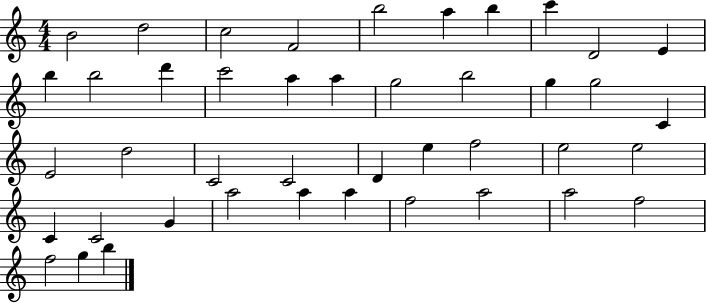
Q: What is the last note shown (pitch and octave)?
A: B5